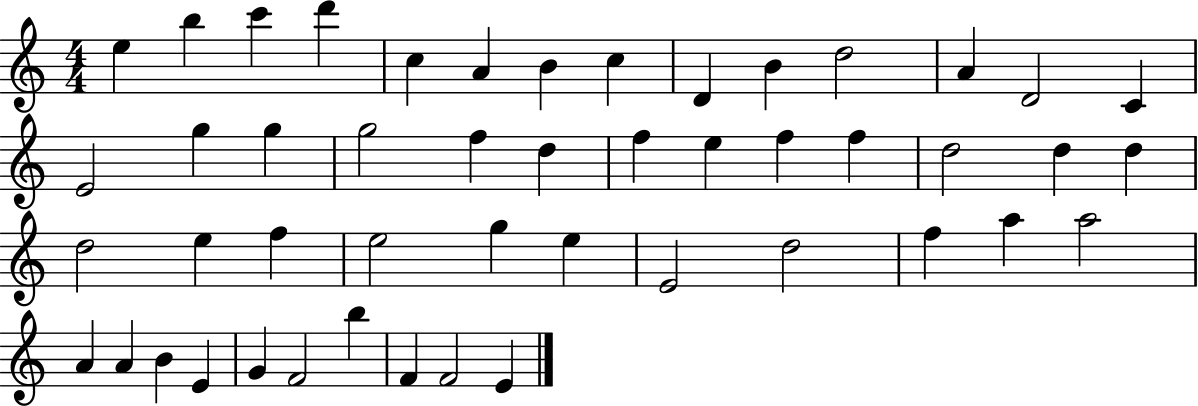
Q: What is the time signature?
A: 4/4